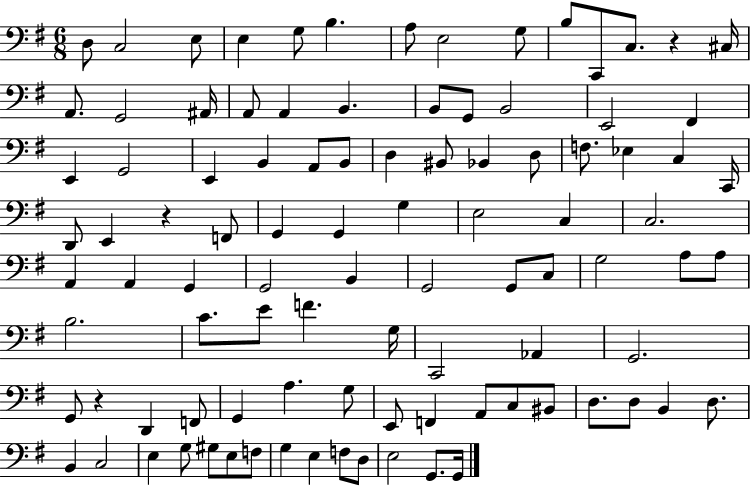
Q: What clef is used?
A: bass